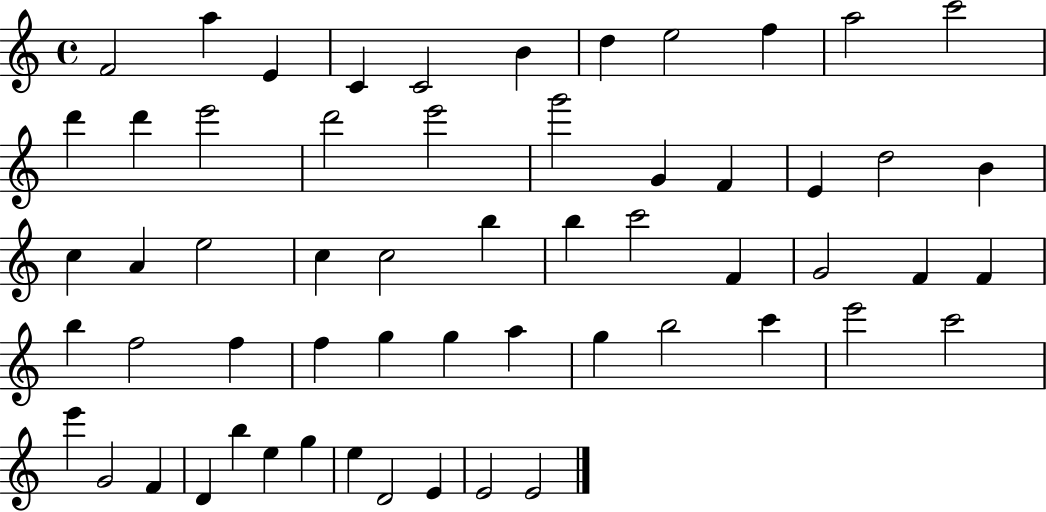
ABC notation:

X:1
T:
M:C
L:1/8
K:C
F4 a2 E2 | C2 C4 B2 | d2 e4 f2 | a4 c'4 |
d'2 d'2 e'4 | d'4 e'4 | g'4 G2 F2 | E2 d4 B2 |
c2 A2 e4 | c2 c4 b2 | b2 c'4 F2 | G4 F2 F2 |
b2 f4 f2 | f2 g2 g2 a2 | g2 b4 c'2 | e'4 c'4 |
e'2 G4 F2 | D2 b2 e2 g2 | e2 D4 E2 | E4 E4 |]